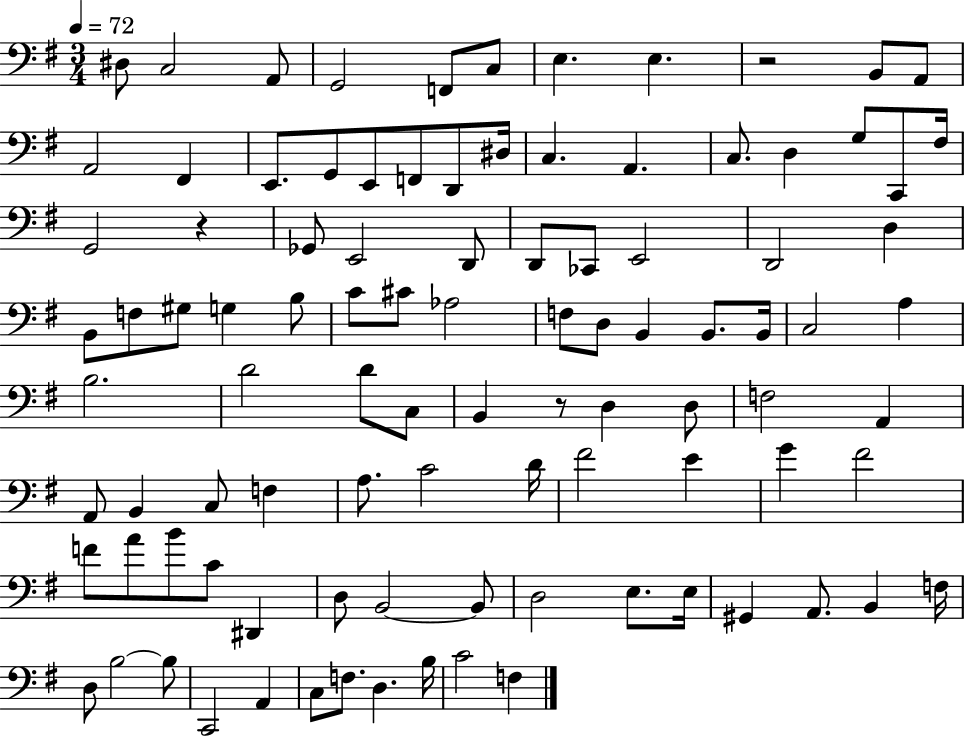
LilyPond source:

{
  \clef bass
  \numericTimeSignature
  \time 3/4
  \key g \major
  \tempo 4 = 72
  dis8 c2 a,8 | g,2 f,8 c8 | e4. e4. | r2 b,8 a,8 | \break a,2 fis,4 | e,8. g,8 e,8 f,8 d,8 dis16 | c4. a,4. | c8. d4 g8 c,8 fis16 | \break g,2 r4 | ges,8 e,2 d,8 | d,8 ces,8 e,2 | d,2 d4 | \break b,8 f8 gis8 g4 b8 | c'8 cis'8 aes2 | f8 d8 b,4 b,8. b,16 | c2 a4 | \break b2. | d'2 d'8 c8 | b,4 r8 d4 d8 | f2 a,4 | \break a,8 b,4 c8 f4 | a8. c'2 d'16 | fis'2 e'4 | g'4 fis'2 | \break f'8 a'8 b'8 c'8 dis,4 | d8 b,2~ b,8 | d2 e8. e16 | gis,4 a,8. b,4 f16 | \break d8 b2~ b8 | c,2 a,4 | c8 f8. d4. b16 | c'2 f4 | \break \bar "|."
}